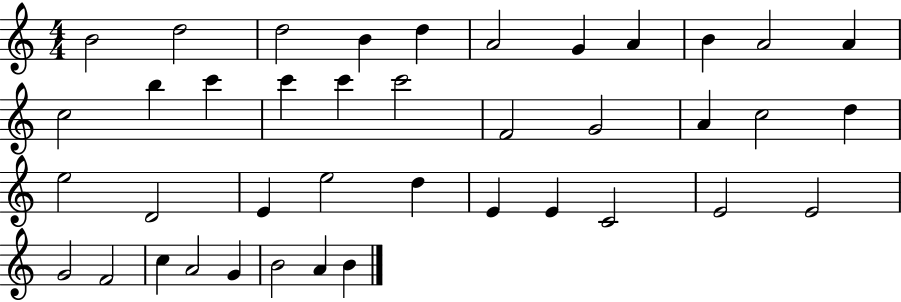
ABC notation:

X:1
T:
M:4/4
L:1/8
K:C
B4 d4 | d4 B2 d2 | A4 G2 A2 | B2 A4 A2 |
c4 b2 c'2 | c'2 c'2 c'4 | F4 G4 | A2 c4 d2 |
e4 D4 | E2 e4 d2 | E2 E2 C4 | E4 E4 |
G4 F4 | c2 A4 G2 | B4 A2 B2 |]